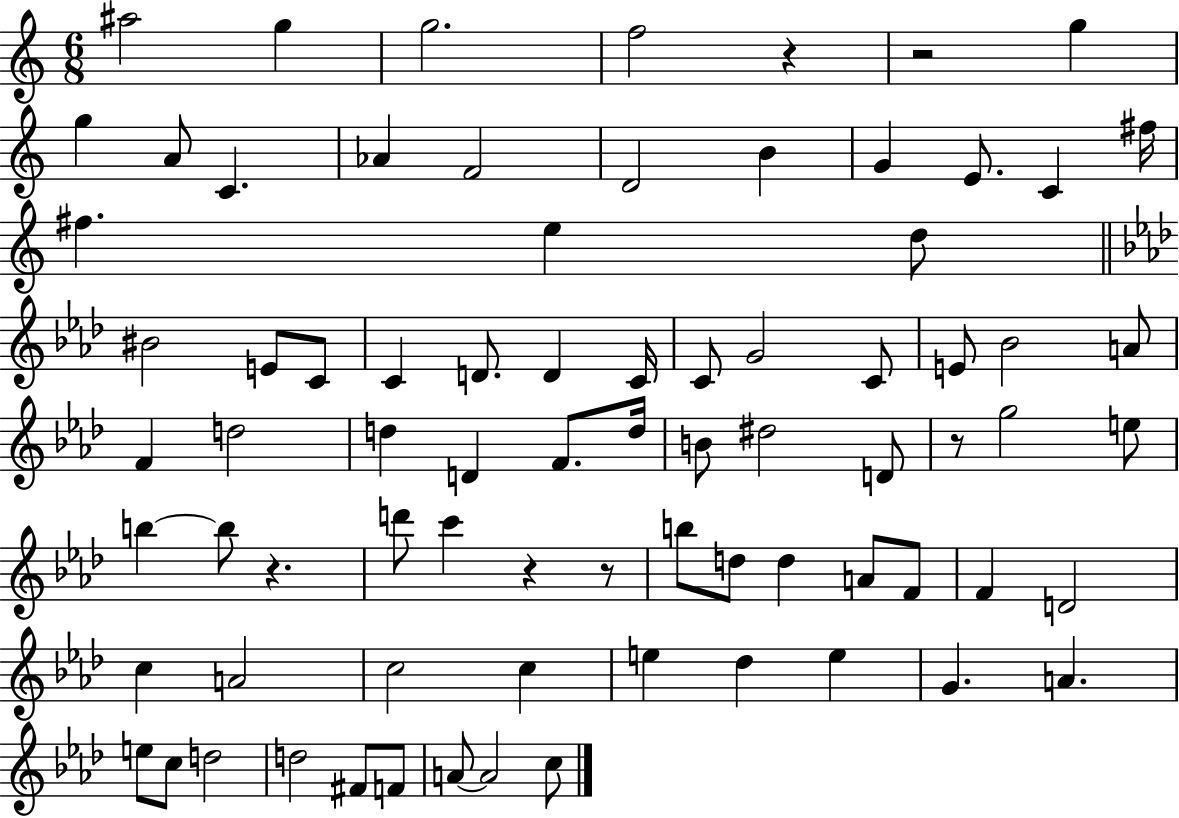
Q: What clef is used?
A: treble